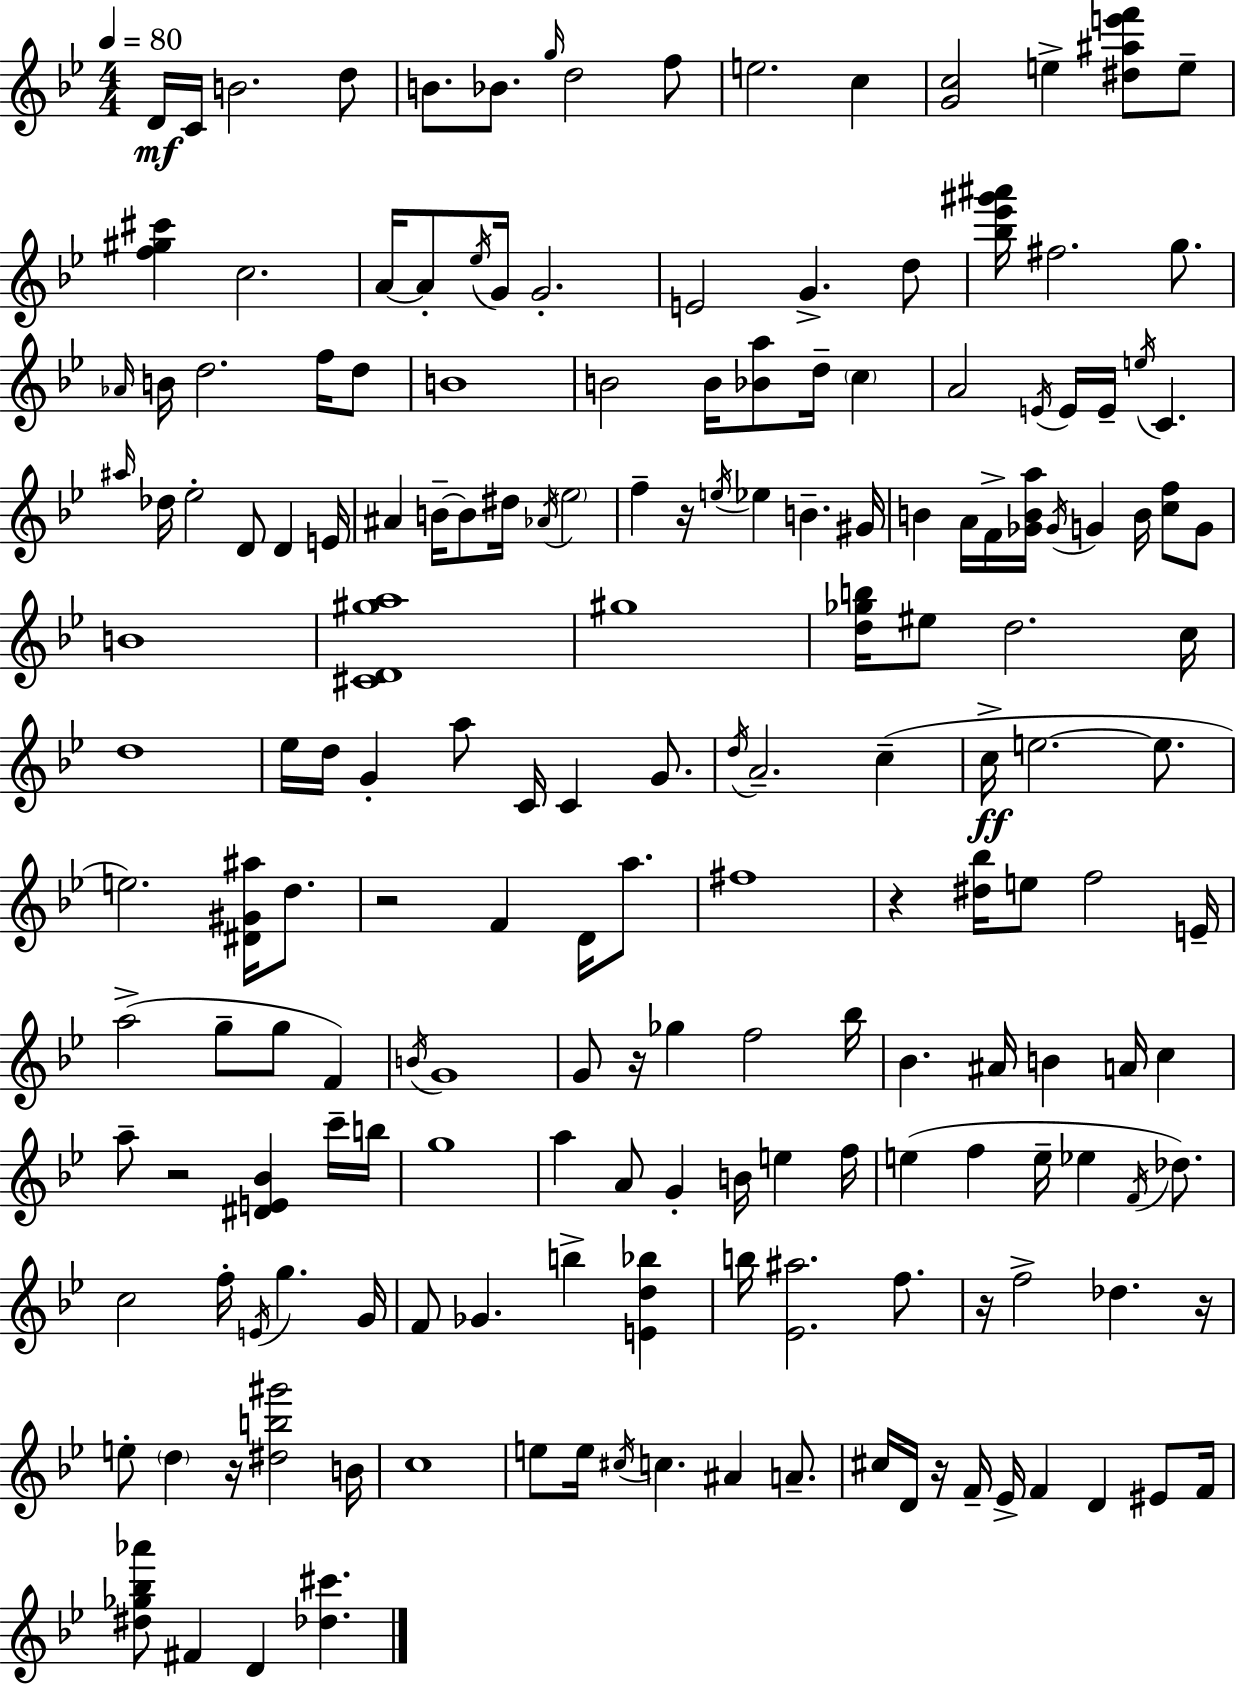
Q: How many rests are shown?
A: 9